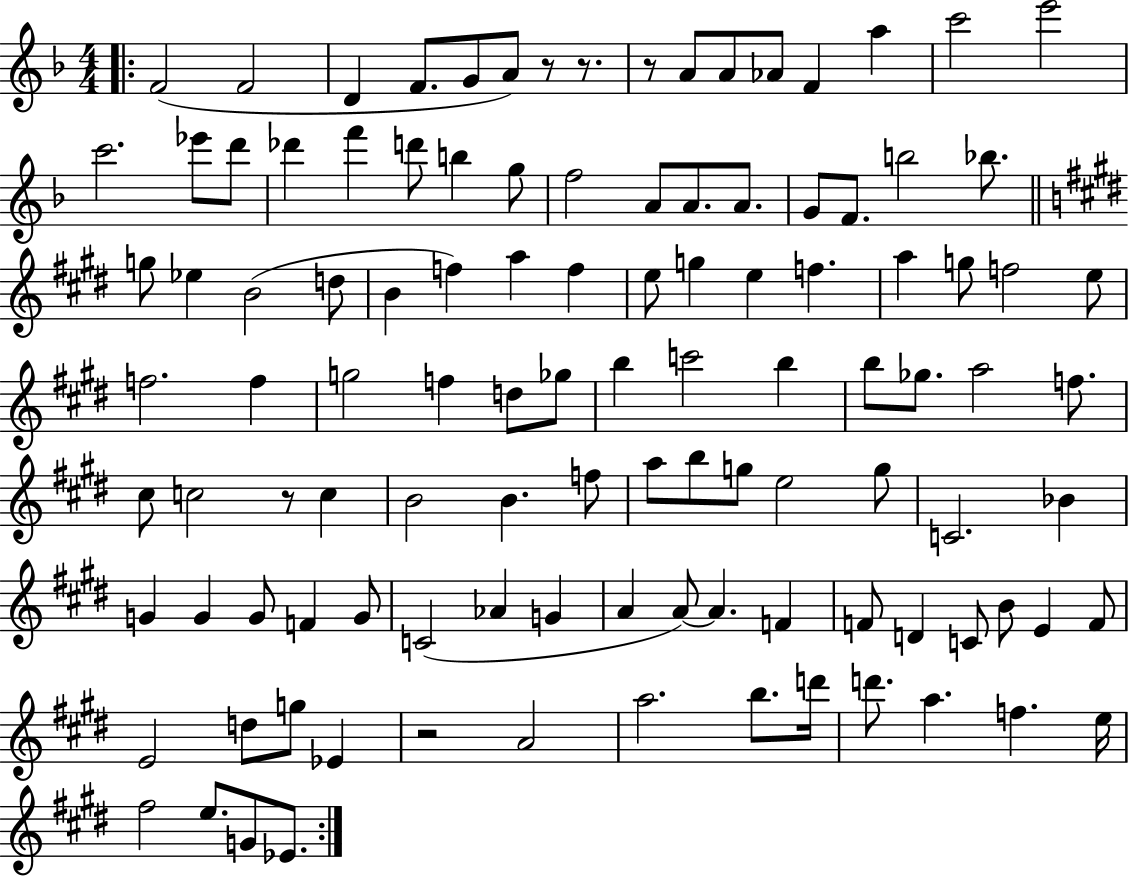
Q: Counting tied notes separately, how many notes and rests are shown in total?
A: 110